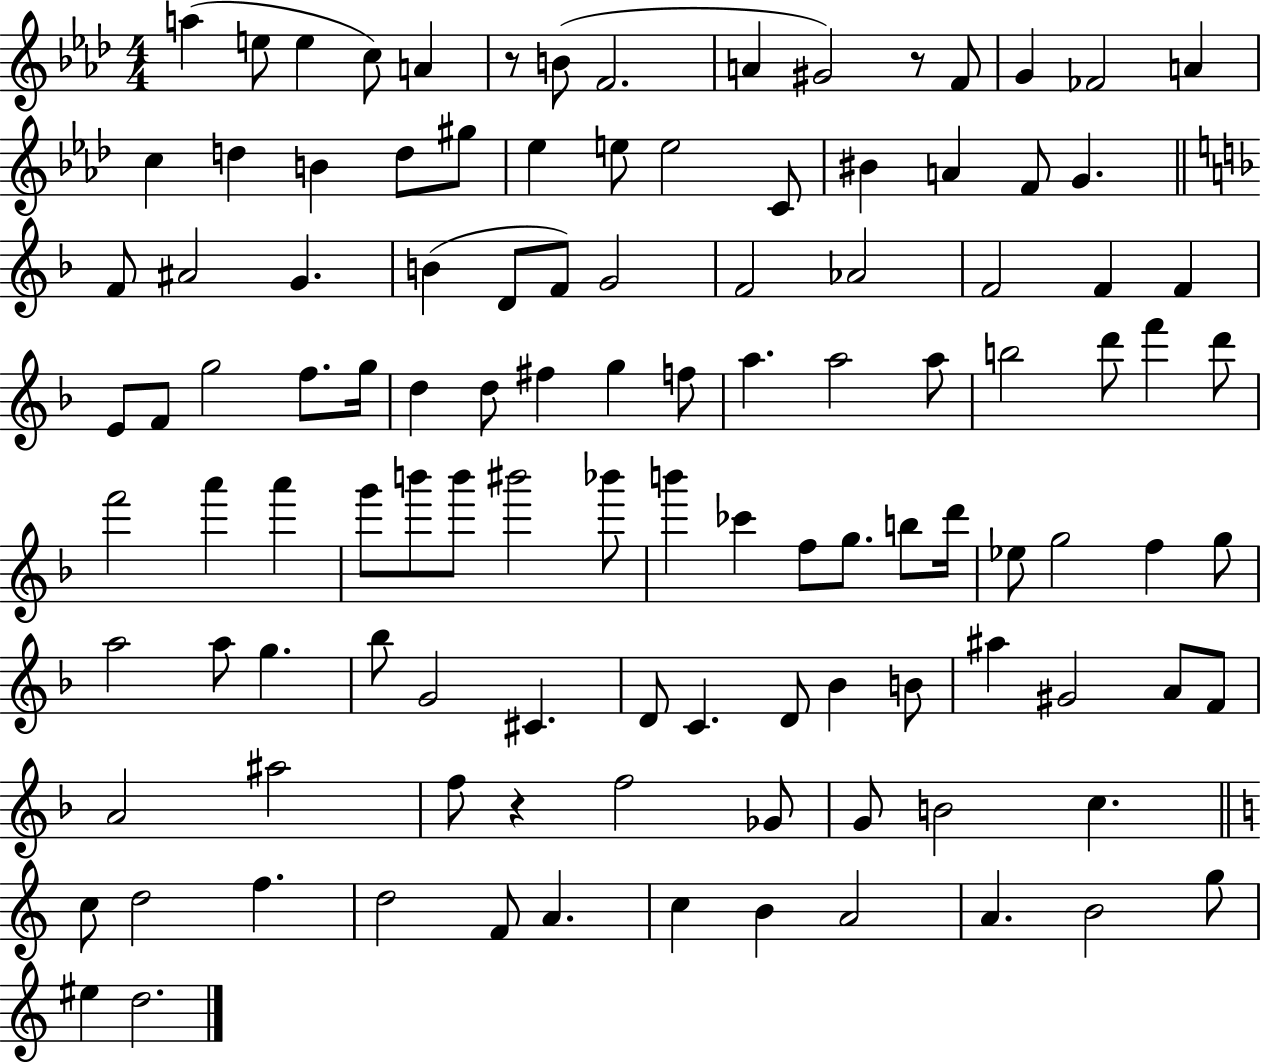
{
  \clef treble
  \numericTimeSignature
  \time 4/4
  \key aes \major
  a''4( e''8 e''4 c''8) a'4 | r8 b'8( f'2. | a'4 gis'2) r8 f'8 | g'4 fes'2 a'4 | \break c''4 d''4 b'4 d''8 gis''8 | ees''4 e''8 e''2 c'8 | bis'4 a'4 f'8 g'4. | \bar "||" \break \key d \minor f'8 ais'2 g'4. | b'4( d'8 f'8) g'2 | f'2 aes'2 | f'2 f'4 f'4 | \break e'8 f'8 g''2 f''8. g''16 | d''4 d''8 fis''4 g''4 f''8 | a''4. a''2 a''8 | b''2 d'''8 f'''4 d'''8 | \break f'''2 a'''4 a'''4 | g'''8 b'''8 b'''8 bis'''2 bes'''8 | b'''4 ces'''4 f''8 g''8. b''8 d'''16 | ees''8 g''2 f''4 g''8 | \break a''2 a''8 g''4. | bes''8 g'2 cis'4. | d'8 c'4. d'8 bes'4 b'8 | ais''4 gis'2 a'8 f'8 | \break a'2 ais''2 | f''8 r4 f''2 ges'8 | g'8 b'2 c''4. | \bar "||" \break \key c \major c''8 d''2 f''4. | d''2 f'8 a'4. | c''4 b'4 a'2 | a'4. b'2 g''8 | \break eis''4 d''2. | \bar "|."
}